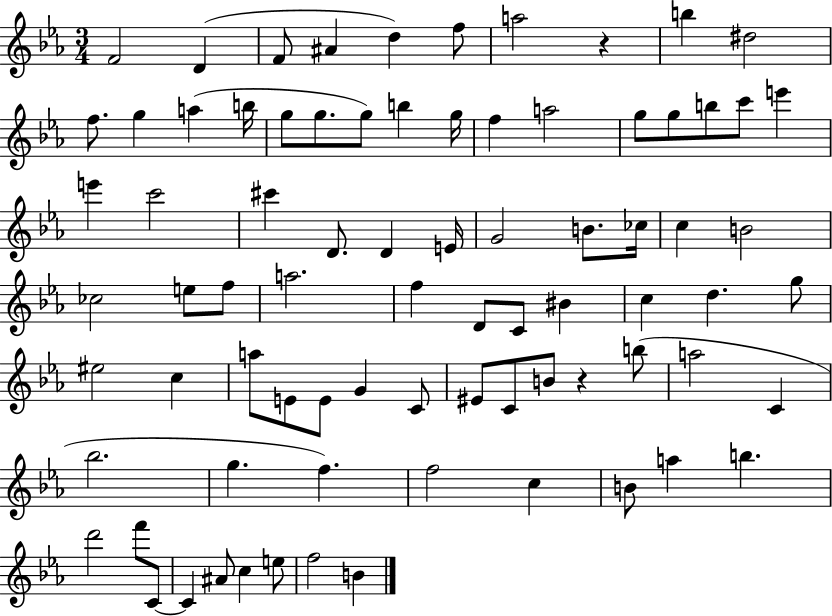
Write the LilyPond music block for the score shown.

{
  \clef treble
  \numericTimeSignature
  \time 3/4
  \key ees \major
  f'2 d'4( | f'8 ais'4 d''4) f''8 | a''2 r4 | b''4 dis''2 | \break f''8. g''4 a''4( b''16 | g''8 g''8. g''8) b''4 g''16 | f''4 a''2 | g''8 g''8 b''8 c'''8 e'''4 | \break e'''4 c'''2 | cis'''4 d'8. d'4 e'16 | g'2 b'8. ces''16 | c''4 b'2 | \break ces''2 e''8 f''8 | a''2. | f''4 d'8 c'8 bis'4 | c''4 d''4. g''8 | \break eis''2 c''4 | a''8 e'8 e'8 g'4 c'8 | eis'8 c'8 b'8 r4 b''8( | a''2 c'4 | \break bes''2. | g''4. f''4.) | f''2 c''4 | b'8 a''4 b''4. | \break d'''2 f'''8 c'8~ | c'4 ais'8 c''4 e''8 | f''2 b'4 | \bar "|."
}